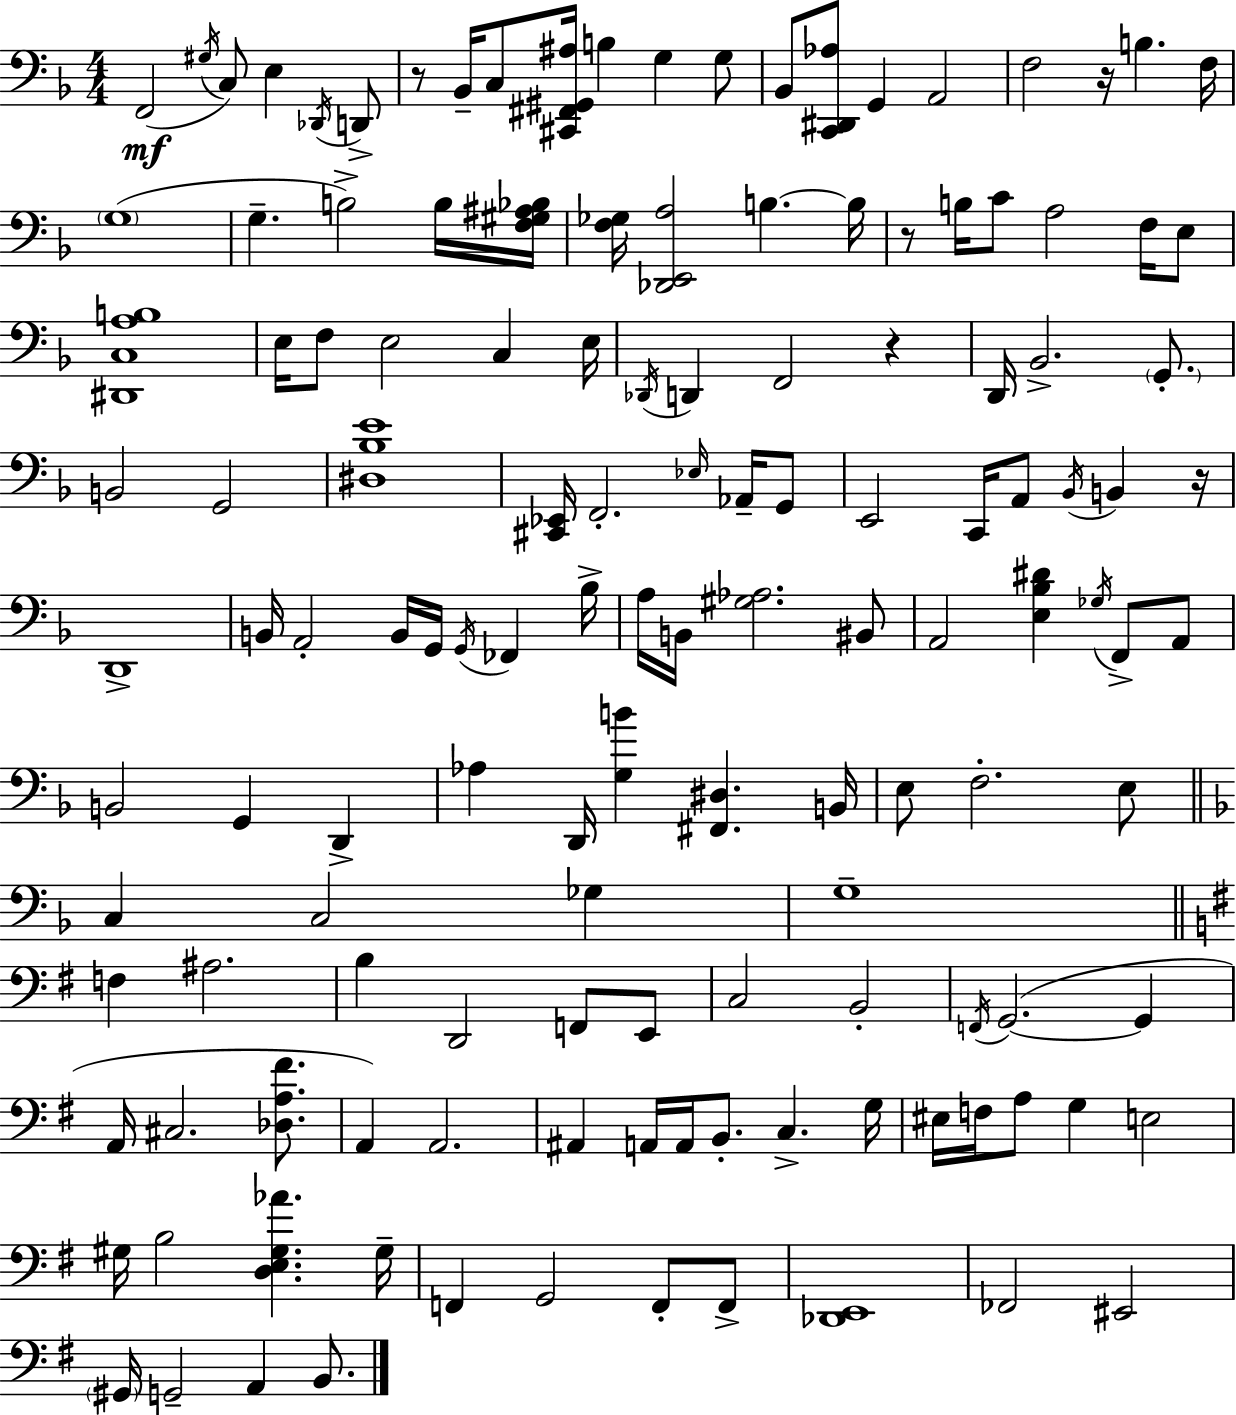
F2/h {G#3/s} C3/e E3/q {Db2/s} D2/e R/e Bb2/s C3/e [C#2,F#2,G#2,A#3]/s B3/q G3/q G3/e Bb2/e [C2,D#2,Ab3]/e G2/q A2/h F3/h R/s B3/q. F3/s G3/w G3/q. B3/h B3/s [F3,G#3,A#3,Bb3]/s [F3,Gb3]/s [Db2,E2,A3]/h B3/q. B3/s R/e B3/s C4/e A3/h F3/s E3/e [D#2,C3,A3,B3]/w E3/s F3/e E3/h C3/q E3/s {Db2/s} D2/q F2/h R/q D2/s Bb2/h. G2/e. B2/h G2/h [D#3,Bb3,E4]/w [C#2,Eb2]/s F2/h. {Eb3/s} Ab2/s G2/e E2/h C2/s A2/e {Bb2/s} B2/q R/s D2/w B2/s A2/h B2/s G2/s {G2/s} Fb2/q Bb3/s A3/s B2/s [G#3,Ab3]/h. B#2/e A2/h [E3,Bb3,D#4]/q {Gb3/s} F2/e A2/e B2/h G2/q D2/q Ab3/q D2/s [G3,B4]/q [F#2,D#3]/q. B2/s E3/e F3/h. E3/e C3/q C3/h Gb3/q G3/w F3/q A#3/h. B3/q D2/h F2/e E2/e C3/h B2/h {F2/s} G2/h. G2/q A2/s C#3/h. [Db3,A3,F#4]/e. A2/q A2/h. A#2/q A2/s A2/s B2/e. C3/q. G3/s E#3/s F3/s A3/e G3/q E3/h G#3/s B3/h [D3,E3,G#3,Ab4]/q. G#3/s F2/q G2/h F2/e F2/e [Db2,E2]/w Fb2/h E#2/h G#2/s G2/h A2/q B2/e.